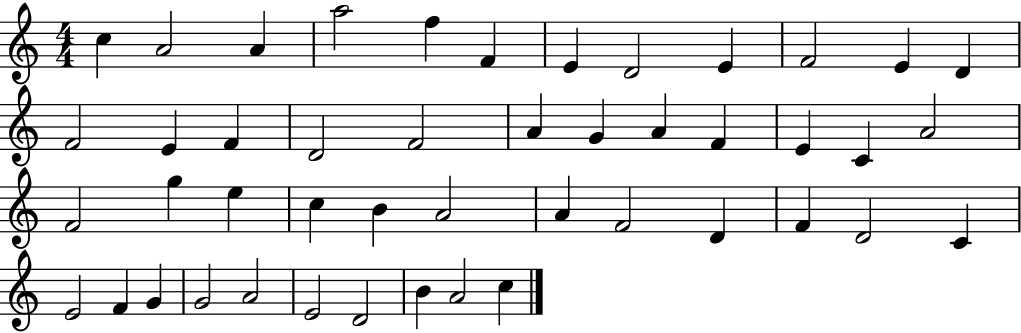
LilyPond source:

{
  \clef treble
  \numericTimeSignature
  \time 4/4
  \key c \major
  c''4 a'2 a'4 | a''2 f''4 f'4 | e'4 d'2 e'4 | f'2 e'4 d'4 | \break f'2 e'4 f'4 | d'2 f'2 | a'4 g'4 a'4 f'4 | e'4 c'4 a'2 | \break f'2 g''4 e''4 | c''4 b'4 a'2 | a'4 f'2 d'4 | f'4 d'2 c'4 | \break e'2 f'4 g'4 | g'2 a'2 | e'2 d'2 | b'4 a'2 c''4 | \break \bar "|."
}